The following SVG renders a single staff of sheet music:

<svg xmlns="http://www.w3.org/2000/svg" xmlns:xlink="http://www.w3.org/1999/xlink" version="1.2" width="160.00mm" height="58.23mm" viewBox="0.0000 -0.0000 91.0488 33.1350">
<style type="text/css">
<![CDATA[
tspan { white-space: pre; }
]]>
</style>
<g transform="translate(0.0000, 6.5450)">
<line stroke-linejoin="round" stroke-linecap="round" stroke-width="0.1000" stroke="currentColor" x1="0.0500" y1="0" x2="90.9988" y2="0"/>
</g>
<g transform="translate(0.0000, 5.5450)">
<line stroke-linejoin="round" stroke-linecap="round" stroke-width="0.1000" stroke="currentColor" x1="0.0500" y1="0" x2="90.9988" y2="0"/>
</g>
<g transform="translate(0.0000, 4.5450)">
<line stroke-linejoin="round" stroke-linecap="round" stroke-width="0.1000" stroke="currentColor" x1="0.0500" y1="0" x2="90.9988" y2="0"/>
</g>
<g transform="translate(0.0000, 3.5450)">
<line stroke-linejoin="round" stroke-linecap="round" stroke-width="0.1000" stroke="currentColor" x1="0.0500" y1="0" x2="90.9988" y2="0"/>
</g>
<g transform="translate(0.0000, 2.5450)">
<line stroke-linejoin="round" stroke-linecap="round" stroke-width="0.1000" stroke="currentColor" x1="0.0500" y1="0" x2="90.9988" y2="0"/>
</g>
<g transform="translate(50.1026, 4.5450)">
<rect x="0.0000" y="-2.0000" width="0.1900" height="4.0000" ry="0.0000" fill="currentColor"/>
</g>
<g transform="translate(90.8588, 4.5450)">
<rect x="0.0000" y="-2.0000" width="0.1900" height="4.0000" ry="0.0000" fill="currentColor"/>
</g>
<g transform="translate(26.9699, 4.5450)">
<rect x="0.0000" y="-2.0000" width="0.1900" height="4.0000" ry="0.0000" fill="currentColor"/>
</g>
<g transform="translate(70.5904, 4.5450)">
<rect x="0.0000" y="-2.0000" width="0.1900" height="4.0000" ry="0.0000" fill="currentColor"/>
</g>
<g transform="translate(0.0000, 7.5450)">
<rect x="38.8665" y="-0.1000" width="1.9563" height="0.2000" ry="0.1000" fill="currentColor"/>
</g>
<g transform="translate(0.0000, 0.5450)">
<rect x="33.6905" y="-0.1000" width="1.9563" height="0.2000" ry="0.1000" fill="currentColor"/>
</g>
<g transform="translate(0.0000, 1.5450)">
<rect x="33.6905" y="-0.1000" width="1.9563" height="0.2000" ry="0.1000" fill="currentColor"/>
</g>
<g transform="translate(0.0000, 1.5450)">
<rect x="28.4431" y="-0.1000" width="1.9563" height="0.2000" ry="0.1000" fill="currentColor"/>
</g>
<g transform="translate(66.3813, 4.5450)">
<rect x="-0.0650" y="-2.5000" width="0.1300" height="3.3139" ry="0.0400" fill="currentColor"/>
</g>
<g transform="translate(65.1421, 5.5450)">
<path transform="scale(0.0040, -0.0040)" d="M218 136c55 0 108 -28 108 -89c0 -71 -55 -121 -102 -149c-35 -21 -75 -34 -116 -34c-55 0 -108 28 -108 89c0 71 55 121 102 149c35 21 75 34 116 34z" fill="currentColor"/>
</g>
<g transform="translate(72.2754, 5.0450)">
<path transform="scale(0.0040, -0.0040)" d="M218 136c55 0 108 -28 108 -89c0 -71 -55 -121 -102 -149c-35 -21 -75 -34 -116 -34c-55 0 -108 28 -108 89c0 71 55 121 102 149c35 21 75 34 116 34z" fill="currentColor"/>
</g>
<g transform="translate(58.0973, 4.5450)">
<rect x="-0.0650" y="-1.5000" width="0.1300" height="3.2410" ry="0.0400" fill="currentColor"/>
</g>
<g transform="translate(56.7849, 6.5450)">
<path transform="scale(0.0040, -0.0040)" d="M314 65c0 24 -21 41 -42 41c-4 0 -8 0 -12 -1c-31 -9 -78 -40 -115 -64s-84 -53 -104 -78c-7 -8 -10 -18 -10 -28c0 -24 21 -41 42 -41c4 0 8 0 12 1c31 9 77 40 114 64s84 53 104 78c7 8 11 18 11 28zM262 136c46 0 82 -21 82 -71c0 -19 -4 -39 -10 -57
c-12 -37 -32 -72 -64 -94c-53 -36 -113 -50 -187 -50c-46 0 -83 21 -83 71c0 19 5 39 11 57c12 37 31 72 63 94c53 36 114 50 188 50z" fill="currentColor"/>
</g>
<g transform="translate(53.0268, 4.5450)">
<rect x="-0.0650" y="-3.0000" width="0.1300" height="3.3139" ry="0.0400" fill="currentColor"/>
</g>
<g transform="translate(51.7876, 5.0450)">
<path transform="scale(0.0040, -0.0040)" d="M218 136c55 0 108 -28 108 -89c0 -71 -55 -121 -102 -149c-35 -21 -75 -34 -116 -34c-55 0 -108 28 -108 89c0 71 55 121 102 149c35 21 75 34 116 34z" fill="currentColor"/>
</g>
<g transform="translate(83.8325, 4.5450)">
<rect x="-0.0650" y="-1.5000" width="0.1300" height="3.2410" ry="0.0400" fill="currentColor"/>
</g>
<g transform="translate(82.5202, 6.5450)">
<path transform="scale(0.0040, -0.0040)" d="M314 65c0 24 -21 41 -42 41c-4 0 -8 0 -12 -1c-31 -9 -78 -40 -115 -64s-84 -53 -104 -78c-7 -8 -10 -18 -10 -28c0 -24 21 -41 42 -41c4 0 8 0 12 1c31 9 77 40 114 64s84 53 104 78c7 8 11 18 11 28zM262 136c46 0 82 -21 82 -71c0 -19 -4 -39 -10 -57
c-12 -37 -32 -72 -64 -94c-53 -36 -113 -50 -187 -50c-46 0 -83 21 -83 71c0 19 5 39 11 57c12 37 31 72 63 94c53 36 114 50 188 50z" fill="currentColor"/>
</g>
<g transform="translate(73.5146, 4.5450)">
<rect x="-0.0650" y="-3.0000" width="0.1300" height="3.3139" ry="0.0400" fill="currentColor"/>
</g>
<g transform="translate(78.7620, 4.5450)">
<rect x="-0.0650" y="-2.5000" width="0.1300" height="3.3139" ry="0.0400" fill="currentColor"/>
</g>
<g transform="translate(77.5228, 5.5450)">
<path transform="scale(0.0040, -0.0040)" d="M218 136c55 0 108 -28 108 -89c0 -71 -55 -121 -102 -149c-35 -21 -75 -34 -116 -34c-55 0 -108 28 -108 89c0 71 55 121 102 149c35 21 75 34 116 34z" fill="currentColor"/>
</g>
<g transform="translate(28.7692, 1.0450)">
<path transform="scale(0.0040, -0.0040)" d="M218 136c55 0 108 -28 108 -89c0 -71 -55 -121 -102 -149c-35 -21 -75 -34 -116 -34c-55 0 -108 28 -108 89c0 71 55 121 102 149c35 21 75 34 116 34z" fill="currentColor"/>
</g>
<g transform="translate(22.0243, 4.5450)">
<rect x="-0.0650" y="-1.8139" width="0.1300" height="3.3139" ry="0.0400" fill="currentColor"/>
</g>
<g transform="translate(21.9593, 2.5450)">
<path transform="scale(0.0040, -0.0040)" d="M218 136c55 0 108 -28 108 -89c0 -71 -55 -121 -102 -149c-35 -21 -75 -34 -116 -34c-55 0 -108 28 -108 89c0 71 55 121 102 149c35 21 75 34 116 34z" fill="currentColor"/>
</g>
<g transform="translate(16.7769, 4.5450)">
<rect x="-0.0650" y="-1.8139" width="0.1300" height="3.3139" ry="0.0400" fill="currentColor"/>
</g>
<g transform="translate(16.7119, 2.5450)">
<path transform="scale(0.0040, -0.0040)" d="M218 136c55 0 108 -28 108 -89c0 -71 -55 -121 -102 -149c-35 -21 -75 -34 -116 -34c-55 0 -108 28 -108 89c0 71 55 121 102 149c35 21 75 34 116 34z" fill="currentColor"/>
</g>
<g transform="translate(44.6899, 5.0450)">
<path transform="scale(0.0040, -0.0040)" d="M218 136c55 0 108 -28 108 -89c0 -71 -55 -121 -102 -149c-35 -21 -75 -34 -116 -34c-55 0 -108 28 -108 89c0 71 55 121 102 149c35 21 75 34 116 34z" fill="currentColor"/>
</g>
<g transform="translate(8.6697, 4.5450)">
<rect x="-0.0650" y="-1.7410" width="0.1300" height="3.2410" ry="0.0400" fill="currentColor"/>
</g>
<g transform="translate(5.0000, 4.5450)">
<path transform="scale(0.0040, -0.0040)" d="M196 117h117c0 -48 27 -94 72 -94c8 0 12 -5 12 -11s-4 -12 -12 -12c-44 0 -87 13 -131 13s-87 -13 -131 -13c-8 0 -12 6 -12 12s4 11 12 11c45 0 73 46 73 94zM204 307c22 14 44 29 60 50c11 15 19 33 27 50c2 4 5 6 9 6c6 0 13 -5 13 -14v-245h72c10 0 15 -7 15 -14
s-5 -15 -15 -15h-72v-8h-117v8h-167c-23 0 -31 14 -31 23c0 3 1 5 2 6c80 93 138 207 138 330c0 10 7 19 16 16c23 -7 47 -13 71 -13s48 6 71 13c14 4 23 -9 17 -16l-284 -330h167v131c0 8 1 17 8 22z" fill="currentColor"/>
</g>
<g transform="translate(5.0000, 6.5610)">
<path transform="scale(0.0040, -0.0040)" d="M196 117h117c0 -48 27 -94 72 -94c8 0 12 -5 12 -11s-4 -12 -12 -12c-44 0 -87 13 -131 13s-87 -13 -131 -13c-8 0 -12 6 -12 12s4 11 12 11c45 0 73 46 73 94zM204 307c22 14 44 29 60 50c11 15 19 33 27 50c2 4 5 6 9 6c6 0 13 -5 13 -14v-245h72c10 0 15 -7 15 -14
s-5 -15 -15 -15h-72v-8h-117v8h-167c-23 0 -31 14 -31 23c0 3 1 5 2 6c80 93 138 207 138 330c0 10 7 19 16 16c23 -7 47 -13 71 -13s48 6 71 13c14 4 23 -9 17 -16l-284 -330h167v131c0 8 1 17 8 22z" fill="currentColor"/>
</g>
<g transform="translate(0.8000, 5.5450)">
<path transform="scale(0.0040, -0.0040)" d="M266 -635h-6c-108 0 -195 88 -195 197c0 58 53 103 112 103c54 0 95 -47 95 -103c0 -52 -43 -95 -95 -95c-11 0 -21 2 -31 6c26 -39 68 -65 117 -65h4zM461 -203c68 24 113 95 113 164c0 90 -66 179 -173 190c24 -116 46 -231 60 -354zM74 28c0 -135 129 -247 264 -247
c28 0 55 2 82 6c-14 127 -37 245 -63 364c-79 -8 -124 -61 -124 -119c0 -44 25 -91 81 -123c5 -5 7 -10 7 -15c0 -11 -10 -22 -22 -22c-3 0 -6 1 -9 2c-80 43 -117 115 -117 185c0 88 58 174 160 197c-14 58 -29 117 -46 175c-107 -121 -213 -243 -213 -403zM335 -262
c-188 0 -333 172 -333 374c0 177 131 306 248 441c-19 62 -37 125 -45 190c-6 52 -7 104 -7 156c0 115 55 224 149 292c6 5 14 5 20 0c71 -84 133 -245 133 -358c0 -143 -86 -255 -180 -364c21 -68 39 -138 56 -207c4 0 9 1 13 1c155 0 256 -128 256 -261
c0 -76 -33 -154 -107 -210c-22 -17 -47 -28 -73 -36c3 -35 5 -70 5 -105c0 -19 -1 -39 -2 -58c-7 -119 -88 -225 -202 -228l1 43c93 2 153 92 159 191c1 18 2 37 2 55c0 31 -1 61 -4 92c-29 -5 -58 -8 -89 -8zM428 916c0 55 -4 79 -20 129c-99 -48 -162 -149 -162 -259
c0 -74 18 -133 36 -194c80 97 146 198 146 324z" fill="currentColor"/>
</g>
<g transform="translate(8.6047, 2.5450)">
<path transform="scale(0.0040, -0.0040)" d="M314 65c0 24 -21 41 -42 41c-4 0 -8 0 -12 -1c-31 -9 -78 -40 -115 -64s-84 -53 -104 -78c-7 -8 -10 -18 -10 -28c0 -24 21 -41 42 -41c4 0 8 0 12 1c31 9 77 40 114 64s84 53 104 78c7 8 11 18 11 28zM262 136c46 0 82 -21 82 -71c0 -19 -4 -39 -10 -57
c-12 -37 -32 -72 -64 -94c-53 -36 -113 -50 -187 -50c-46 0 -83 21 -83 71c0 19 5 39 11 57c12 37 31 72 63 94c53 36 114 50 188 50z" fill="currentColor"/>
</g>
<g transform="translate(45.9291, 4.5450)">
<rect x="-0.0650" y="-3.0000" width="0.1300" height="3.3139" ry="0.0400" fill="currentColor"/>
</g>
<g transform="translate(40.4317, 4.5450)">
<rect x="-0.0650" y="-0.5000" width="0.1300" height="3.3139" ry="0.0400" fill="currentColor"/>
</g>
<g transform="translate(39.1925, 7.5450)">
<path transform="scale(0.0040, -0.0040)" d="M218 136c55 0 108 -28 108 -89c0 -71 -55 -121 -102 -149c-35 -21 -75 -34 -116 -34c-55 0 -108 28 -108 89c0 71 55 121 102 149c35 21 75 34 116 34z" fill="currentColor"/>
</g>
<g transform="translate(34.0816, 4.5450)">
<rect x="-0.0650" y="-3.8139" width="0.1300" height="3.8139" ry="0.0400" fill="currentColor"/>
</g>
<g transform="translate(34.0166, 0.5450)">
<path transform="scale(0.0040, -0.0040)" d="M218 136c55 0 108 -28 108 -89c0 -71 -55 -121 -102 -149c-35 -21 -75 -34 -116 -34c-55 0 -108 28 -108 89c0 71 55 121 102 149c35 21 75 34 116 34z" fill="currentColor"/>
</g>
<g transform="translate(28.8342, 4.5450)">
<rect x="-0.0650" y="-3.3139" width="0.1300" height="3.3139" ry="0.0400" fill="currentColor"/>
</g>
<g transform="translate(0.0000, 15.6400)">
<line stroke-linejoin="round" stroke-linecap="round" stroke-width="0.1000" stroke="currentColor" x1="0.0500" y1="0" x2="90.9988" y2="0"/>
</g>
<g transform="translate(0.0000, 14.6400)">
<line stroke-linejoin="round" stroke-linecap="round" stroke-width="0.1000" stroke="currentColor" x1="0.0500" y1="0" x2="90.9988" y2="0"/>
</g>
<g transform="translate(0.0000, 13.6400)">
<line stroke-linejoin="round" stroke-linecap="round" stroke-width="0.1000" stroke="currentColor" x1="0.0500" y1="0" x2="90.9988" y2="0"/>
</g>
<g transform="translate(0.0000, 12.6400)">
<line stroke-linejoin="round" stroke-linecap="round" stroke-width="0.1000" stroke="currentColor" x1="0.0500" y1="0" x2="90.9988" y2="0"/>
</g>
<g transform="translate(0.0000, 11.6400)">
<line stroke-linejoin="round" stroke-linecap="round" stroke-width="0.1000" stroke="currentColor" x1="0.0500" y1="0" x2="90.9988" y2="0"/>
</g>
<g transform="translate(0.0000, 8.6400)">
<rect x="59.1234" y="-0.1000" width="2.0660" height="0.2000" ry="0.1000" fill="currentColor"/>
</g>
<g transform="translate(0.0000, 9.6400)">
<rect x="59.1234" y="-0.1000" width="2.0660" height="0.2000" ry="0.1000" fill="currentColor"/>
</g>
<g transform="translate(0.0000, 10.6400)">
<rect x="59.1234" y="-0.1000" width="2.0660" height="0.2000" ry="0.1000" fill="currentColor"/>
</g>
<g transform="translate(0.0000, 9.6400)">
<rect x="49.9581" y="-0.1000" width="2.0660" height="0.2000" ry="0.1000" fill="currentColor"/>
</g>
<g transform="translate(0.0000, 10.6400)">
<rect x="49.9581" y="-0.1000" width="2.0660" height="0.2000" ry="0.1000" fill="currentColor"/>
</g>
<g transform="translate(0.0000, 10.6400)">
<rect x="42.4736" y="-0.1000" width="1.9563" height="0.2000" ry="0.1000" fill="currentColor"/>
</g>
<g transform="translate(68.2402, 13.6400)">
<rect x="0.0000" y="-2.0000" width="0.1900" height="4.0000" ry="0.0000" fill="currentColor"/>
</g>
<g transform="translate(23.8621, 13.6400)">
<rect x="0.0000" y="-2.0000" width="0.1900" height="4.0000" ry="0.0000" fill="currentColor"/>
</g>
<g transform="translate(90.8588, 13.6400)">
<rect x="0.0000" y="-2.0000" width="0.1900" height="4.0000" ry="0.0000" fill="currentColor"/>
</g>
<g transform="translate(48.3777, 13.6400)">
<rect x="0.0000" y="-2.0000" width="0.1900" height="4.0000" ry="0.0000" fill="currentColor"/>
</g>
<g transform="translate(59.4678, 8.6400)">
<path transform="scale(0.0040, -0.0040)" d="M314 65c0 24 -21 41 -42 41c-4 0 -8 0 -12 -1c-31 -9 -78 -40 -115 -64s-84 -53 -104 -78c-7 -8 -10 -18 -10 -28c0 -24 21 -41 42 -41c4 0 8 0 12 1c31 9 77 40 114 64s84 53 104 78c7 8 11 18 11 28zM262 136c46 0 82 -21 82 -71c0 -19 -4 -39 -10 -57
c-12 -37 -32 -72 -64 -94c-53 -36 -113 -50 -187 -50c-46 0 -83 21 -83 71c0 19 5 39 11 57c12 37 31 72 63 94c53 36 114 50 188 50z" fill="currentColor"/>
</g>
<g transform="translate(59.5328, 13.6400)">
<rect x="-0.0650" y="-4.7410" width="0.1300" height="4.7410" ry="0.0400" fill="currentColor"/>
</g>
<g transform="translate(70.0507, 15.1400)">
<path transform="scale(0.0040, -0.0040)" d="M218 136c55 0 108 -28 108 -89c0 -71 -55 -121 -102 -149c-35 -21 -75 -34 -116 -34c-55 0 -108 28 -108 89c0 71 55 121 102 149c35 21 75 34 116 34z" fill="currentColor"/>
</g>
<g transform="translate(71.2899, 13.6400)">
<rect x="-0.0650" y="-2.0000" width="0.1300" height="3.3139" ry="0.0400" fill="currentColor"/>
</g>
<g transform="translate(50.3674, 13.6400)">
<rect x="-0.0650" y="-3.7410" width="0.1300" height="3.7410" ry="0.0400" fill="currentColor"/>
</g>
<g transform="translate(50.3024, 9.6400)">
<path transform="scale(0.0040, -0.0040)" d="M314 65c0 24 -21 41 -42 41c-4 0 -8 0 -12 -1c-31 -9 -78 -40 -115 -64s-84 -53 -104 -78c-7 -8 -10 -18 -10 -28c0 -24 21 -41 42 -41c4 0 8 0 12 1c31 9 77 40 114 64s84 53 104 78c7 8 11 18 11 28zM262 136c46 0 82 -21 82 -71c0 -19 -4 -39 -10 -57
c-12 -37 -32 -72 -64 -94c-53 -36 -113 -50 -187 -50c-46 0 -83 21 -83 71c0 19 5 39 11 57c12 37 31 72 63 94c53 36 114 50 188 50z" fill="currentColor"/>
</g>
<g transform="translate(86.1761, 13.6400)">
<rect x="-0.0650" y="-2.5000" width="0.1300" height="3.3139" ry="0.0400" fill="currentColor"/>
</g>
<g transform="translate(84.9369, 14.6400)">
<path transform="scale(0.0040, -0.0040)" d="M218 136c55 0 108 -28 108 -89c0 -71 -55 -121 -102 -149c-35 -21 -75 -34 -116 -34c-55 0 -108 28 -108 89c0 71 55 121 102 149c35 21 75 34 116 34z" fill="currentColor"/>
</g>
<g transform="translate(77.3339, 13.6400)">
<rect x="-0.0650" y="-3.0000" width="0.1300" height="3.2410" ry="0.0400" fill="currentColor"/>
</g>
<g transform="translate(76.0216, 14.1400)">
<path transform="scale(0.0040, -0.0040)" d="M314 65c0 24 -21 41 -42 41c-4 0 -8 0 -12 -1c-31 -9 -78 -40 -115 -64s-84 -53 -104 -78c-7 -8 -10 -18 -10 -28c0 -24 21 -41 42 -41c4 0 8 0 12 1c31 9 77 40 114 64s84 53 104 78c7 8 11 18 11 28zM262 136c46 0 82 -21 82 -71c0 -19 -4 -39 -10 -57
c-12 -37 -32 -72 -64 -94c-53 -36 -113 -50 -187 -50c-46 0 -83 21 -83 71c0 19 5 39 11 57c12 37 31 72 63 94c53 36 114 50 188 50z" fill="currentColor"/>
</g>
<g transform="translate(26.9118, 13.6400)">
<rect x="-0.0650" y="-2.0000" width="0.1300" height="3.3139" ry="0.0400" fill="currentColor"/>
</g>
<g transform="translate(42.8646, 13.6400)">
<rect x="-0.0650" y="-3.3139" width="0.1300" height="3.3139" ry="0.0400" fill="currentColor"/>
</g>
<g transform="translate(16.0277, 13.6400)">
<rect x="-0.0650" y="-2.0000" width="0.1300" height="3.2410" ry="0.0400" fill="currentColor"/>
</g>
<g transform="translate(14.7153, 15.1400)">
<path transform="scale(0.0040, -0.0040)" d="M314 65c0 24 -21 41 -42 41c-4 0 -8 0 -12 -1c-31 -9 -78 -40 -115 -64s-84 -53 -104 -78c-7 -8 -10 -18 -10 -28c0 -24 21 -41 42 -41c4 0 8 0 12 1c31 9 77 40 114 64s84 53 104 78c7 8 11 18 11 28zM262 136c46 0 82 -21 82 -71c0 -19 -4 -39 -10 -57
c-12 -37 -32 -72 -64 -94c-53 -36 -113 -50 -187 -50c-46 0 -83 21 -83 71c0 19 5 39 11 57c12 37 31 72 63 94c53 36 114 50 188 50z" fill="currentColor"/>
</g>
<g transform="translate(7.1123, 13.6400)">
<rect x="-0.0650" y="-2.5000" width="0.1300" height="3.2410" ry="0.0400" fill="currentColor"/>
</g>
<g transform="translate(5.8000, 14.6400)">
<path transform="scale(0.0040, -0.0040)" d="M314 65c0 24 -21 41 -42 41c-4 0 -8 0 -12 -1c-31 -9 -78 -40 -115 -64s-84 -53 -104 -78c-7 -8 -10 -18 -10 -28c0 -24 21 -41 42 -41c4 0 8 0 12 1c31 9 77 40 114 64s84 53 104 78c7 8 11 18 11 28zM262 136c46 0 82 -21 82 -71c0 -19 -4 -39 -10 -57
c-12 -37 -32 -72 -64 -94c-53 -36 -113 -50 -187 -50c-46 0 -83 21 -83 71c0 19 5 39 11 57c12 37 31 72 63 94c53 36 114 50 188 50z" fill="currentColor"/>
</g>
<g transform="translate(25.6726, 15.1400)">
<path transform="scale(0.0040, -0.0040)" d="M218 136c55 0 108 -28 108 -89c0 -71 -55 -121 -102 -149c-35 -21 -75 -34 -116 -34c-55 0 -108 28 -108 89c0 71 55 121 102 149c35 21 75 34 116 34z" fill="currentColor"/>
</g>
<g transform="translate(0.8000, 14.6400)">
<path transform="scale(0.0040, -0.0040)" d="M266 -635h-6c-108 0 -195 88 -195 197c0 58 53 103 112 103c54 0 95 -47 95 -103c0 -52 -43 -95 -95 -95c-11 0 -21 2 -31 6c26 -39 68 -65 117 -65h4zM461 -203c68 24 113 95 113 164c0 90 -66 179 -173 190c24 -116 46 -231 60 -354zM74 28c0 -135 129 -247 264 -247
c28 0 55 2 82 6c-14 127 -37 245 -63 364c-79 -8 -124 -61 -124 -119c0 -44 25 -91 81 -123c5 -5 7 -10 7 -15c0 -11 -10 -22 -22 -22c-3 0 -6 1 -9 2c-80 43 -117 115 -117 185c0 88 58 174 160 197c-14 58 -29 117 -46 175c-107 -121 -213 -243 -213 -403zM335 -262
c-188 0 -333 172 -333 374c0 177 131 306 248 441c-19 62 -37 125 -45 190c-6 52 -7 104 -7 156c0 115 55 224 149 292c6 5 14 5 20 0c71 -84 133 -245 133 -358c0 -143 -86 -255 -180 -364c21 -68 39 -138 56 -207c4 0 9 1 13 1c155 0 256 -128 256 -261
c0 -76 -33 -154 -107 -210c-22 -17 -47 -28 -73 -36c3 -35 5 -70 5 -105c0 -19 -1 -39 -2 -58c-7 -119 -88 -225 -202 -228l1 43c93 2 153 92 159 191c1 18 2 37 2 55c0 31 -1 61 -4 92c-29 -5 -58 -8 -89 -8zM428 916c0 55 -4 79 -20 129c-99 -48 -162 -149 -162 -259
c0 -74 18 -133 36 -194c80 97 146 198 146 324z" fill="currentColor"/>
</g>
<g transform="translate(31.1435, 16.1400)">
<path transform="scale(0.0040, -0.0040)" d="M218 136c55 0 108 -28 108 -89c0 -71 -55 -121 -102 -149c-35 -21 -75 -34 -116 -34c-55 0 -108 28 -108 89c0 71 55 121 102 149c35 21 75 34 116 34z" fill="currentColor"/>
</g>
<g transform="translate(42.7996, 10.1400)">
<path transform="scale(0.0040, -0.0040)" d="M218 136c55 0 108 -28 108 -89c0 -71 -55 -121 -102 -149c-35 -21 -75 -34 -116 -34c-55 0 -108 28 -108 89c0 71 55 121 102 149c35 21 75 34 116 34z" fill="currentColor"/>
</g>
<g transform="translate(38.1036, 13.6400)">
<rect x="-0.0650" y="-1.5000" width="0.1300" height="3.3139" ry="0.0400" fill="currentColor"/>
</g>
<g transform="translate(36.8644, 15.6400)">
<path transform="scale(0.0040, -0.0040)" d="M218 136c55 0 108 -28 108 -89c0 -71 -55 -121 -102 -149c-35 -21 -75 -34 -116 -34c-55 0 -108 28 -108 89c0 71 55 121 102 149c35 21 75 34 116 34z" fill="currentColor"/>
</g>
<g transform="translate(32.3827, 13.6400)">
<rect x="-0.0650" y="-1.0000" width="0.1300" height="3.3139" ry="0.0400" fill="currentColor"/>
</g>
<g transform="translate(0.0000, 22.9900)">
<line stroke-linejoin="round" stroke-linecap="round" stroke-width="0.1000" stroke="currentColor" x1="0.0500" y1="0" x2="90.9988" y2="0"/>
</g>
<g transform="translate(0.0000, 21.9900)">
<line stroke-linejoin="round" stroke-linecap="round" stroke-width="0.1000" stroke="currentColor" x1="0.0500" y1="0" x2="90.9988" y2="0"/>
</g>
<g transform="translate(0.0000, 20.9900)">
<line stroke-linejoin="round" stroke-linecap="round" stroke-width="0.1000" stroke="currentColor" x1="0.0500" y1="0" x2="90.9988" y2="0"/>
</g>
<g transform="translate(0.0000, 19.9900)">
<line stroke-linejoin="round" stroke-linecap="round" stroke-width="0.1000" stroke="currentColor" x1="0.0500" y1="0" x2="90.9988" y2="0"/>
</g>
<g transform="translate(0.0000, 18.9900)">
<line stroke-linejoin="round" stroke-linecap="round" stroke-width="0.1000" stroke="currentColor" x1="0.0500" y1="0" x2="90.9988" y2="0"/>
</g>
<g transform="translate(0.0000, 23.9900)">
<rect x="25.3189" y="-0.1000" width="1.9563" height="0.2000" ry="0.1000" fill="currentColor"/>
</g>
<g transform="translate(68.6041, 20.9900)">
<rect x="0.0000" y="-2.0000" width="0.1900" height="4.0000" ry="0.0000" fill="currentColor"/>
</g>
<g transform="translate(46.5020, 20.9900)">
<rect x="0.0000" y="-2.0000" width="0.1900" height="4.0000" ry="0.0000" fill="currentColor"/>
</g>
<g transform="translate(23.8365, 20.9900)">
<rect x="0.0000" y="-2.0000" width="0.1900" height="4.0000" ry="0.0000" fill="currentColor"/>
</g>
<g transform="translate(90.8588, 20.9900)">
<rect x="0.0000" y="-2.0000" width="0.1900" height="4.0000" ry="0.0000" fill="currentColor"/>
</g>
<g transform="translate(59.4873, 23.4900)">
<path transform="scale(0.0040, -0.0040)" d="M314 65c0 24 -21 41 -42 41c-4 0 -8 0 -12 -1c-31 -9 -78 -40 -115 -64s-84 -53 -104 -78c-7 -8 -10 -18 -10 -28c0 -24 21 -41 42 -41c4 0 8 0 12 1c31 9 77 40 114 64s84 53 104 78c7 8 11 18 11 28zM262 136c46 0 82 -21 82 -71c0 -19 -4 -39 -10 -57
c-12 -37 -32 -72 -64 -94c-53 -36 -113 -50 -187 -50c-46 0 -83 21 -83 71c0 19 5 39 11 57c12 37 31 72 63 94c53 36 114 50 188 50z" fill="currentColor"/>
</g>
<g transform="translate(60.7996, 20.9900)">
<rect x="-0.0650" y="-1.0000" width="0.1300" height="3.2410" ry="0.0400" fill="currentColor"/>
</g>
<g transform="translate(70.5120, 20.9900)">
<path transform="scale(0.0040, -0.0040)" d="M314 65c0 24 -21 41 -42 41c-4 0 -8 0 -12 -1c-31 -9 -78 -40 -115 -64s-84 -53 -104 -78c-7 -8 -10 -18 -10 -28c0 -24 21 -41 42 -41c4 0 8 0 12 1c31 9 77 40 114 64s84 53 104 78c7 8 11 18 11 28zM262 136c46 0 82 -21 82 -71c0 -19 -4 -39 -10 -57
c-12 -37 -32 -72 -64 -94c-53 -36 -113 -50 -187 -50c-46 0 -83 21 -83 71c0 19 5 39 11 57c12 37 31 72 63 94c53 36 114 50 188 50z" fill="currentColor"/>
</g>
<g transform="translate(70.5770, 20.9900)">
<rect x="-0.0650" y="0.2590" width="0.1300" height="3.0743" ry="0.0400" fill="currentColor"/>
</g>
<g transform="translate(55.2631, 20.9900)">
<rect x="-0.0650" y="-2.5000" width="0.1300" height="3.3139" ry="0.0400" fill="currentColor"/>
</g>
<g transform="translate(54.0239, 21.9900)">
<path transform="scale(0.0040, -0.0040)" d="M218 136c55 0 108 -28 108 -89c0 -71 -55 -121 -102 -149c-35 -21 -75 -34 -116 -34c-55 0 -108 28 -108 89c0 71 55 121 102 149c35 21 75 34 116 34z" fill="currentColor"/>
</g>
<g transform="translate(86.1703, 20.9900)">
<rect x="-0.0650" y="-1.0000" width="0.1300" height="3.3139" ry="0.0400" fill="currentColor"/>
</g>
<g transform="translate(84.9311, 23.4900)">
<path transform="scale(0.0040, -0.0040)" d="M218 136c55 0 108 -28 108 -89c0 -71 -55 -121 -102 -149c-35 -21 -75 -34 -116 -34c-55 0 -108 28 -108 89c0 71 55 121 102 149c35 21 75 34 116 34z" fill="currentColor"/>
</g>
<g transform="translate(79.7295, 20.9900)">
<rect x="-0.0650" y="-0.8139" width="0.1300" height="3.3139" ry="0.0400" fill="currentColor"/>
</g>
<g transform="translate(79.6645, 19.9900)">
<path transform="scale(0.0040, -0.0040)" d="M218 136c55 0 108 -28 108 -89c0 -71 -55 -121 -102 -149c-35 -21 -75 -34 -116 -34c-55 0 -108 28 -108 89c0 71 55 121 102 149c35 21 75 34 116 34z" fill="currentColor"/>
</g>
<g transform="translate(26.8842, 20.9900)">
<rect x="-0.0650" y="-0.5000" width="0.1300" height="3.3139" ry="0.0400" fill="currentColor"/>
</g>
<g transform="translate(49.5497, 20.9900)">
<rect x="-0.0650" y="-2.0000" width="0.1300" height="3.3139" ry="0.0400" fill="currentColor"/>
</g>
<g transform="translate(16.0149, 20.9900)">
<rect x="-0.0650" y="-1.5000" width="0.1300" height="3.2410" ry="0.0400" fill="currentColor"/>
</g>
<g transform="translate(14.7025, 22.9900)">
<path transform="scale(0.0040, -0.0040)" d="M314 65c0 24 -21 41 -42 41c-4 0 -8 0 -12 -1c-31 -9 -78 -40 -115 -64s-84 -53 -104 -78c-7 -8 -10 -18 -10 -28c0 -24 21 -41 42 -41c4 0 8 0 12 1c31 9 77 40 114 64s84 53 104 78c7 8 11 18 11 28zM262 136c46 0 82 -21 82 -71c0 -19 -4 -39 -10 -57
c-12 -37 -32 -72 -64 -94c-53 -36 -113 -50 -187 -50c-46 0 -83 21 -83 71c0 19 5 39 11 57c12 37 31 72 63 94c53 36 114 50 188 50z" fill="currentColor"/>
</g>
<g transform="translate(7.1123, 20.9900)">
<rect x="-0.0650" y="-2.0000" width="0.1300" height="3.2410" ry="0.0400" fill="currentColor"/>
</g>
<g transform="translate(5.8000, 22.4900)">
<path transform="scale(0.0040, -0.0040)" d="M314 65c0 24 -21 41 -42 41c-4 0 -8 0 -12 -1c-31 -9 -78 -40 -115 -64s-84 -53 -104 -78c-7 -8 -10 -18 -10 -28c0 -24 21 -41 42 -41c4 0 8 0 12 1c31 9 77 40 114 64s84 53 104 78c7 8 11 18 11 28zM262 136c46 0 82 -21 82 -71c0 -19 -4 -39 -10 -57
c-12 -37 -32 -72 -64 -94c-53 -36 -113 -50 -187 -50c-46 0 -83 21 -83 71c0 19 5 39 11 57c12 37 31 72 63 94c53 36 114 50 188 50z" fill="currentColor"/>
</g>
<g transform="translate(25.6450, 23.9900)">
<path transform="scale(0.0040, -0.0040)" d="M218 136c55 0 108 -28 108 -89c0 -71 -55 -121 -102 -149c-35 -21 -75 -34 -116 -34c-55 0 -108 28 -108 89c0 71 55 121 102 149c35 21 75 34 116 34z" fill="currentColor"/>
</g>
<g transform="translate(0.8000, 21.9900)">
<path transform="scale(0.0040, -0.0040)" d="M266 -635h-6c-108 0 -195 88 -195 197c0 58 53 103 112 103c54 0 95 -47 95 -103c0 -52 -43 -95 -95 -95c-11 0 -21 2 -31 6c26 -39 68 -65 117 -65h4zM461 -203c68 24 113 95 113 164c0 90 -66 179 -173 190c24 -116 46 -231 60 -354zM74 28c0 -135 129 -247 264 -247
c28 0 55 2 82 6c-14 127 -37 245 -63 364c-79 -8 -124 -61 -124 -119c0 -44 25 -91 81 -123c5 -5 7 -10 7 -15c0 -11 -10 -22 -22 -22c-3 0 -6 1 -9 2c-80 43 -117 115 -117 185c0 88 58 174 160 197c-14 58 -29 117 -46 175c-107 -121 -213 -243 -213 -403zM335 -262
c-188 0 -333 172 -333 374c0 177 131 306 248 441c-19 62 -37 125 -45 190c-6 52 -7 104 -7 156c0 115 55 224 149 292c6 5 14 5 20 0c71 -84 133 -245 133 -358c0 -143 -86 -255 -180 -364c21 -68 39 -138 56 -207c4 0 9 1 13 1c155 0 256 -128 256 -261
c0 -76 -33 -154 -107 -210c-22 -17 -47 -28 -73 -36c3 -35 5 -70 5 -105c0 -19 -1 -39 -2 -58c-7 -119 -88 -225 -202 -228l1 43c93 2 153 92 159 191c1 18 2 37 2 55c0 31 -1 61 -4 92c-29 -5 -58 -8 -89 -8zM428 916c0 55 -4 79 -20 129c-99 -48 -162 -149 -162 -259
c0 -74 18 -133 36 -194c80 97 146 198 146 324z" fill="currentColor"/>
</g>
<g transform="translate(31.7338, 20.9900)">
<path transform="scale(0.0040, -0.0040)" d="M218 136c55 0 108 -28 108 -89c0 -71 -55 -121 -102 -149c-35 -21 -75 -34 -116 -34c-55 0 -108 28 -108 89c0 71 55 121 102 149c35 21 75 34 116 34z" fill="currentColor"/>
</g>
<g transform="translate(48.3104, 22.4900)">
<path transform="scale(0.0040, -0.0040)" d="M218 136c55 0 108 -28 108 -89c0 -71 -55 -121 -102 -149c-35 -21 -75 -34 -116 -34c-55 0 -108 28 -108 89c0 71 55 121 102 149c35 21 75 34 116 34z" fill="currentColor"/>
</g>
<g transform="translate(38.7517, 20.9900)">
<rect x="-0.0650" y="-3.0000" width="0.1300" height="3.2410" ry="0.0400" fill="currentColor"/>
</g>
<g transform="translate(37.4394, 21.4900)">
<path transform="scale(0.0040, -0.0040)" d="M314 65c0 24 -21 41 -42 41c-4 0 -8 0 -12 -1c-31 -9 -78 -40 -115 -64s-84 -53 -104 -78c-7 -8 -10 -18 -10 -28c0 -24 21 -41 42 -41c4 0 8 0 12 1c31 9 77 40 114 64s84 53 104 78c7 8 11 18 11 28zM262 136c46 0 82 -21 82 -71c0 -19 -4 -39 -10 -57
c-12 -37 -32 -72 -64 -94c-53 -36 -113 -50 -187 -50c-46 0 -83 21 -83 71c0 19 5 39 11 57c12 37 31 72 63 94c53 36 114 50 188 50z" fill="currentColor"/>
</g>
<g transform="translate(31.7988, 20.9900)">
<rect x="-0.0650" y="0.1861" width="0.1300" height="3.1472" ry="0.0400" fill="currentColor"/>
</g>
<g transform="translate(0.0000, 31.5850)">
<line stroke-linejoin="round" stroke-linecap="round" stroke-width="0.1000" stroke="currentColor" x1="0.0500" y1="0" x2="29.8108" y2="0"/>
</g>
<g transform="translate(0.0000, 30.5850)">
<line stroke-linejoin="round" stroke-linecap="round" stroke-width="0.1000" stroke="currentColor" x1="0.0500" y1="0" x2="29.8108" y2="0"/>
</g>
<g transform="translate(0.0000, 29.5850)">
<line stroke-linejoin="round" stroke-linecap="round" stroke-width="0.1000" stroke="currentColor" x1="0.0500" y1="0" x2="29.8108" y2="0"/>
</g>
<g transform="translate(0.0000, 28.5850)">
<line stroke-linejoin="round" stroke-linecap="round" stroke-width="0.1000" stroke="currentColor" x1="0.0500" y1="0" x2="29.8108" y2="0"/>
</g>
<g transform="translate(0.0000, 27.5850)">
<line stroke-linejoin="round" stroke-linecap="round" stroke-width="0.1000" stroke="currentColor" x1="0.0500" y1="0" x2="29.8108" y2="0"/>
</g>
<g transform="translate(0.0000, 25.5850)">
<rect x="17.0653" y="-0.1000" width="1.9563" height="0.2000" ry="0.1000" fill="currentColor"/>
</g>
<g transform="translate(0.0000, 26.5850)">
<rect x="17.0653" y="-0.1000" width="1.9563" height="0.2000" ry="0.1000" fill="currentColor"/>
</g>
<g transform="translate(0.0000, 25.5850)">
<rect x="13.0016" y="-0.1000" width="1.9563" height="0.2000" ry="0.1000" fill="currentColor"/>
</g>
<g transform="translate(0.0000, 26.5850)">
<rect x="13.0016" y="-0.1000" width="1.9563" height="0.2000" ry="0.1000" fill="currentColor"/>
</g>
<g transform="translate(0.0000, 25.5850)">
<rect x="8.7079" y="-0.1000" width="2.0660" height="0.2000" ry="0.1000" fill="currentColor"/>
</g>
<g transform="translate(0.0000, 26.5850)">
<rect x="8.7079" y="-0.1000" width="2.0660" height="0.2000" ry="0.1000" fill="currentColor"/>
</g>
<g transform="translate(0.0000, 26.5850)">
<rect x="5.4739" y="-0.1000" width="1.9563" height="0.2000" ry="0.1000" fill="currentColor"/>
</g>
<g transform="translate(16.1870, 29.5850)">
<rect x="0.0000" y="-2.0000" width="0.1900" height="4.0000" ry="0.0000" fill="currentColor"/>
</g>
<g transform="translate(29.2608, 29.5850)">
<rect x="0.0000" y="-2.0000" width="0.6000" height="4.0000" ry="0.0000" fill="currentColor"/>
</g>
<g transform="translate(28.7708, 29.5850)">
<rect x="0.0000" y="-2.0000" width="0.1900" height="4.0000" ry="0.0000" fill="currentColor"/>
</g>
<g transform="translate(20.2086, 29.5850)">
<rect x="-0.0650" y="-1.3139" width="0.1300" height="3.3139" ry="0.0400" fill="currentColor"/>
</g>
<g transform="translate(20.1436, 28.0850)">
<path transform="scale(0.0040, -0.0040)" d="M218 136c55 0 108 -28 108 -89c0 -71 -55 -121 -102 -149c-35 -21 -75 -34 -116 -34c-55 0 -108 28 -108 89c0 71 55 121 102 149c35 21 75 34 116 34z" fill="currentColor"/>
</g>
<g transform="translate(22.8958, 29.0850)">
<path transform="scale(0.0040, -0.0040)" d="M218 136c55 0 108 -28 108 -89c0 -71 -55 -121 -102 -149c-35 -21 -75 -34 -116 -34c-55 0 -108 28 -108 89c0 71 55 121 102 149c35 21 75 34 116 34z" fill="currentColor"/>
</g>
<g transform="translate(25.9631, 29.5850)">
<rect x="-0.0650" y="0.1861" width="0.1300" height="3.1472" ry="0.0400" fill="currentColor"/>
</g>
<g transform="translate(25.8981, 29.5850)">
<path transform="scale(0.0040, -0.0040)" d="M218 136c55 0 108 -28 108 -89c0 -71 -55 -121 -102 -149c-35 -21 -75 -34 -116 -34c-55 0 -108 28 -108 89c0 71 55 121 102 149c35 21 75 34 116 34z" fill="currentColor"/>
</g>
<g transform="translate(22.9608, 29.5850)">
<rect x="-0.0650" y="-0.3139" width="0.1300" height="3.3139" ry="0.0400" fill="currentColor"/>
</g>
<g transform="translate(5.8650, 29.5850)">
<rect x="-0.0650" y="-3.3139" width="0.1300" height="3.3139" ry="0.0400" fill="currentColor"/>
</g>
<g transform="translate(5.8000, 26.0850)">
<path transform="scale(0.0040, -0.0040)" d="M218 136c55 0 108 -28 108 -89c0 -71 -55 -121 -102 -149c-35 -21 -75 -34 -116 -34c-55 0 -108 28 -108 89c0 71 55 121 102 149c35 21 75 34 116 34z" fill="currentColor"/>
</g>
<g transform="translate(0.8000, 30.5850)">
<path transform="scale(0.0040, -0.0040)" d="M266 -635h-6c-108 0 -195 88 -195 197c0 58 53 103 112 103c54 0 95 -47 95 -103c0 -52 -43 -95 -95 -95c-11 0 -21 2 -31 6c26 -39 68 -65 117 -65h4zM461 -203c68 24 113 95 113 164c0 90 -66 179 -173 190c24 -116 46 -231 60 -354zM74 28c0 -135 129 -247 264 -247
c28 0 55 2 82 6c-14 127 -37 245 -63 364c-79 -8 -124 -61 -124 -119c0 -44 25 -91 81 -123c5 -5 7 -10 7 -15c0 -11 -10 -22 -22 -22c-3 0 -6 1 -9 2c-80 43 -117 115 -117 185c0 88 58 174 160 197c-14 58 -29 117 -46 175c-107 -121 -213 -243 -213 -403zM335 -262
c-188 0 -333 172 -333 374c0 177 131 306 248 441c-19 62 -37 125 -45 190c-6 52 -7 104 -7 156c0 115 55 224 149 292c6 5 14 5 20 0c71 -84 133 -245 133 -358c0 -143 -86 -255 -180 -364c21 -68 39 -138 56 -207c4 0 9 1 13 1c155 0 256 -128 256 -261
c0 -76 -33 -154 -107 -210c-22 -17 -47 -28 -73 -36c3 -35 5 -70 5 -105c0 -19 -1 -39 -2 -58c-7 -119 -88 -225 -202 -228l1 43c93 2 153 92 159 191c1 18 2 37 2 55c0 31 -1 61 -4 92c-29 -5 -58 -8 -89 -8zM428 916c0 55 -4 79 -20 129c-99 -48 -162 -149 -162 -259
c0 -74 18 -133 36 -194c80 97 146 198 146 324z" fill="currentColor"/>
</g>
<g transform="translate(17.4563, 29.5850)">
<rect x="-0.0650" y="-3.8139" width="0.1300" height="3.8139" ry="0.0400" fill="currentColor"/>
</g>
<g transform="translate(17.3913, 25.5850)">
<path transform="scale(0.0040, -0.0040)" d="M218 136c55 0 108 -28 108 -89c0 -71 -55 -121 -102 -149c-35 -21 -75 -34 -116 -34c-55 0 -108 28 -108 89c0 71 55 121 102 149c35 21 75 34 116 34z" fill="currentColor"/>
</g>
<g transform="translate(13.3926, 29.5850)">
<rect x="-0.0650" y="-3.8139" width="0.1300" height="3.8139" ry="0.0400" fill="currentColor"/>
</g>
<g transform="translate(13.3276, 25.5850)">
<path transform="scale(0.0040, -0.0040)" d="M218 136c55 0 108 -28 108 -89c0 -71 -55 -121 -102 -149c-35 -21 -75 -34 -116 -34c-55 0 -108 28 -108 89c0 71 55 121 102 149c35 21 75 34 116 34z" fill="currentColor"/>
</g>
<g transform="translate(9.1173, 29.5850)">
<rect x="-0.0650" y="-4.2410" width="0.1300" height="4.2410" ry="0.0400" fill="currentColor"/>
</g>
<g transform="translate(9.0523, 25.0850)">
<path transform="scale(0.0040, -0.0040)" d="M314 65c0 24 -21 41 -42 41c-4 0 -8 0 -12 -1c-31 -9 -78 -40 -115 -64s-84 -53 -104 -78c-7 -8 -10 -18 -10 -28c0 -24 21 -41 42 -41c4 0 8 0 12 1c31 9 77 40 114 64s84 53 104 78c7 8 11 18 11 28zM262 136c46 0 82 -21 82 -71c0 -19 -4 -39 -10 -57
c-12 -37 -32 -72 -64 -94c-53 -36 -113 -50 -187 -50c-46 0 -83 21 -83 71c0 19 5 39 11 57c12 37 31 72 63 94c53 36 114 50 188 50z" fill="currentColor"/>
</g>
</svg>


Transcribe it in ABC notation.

X:1
T:
M:4/4
L:1/8
K:C
f4 f2 f2 | b2 c'2 C2 A2 | A2 E4 G2 | A2 G2 E4 |
G4 F4 | F2 D2 E2 b2 | c'4 e'4 | F2 A4 G2 |
F4 E4 | C2 B2 A4 | F2 G2 D4 | B4 d2 D2 |
b2 d'4 c'2 | c'2 e2 c2 B2 |]